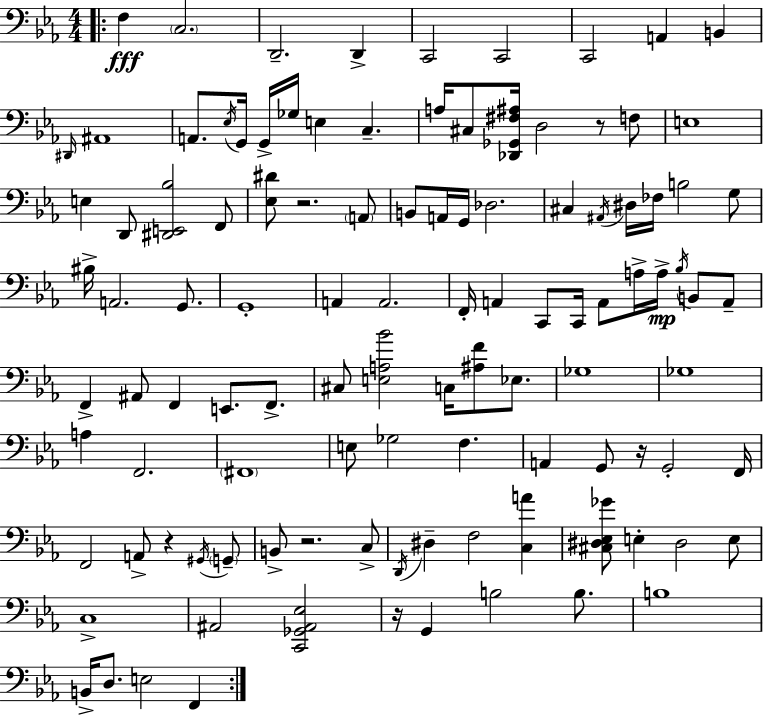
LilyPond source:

{
  \clef bass
  \numericTimeSignature
  \time 4/4
  \key ees \major
  \repeat volta 2 { \bar ".|:" f4\fff \parenthesize c2. | d,2.-- d,4-> | c,2 c,2 | c,2 a,4 b,4 | \break \grace { dis,16 } ais,1 | a,8. \acciaccatura { ees16 } g,16 g,16-> ges16 e4 c4.-- | a16 cis8 <des, ges, fis ais>16 d2 r8 f8 | e1 | \break e4 d,8 <dis, e, bes>2 f,8 | <ees dis'>8 r2. \parenthesize a,8 | b,8 a,16 g,16 des2. | cis4 \acciaccatura { ais,16 } dis16 fes16 b2 g8 | \break bis16-> a,2. g,8. | g,1-. | a,4 a,2. | f,16-. a,4 c,8 c,16 a,8 a16-> a16->\mp \acciaccatura { bes16 } b,8 a,8-- | \break f,4-> ais,8 f,4 e,8. f,8.-> | cis8 <e a bes'>2 c16 <ais f'>8 ees8. | ges1 | ges1 | \break a4 f,2. | \parenthesize fis,1 | e8 ges2 f4. | a,4 g,8 r16 g,2-. f,16 | \break f,2 a,8-> r4 \acciaccatura { gis,16 } \parenthesize g,8-- | b,8-> r2. c8-> | \acciaccatura { d,16 } dis4-- f2 <c a'>4 | <cis dis ees ges'>8 e4-. dis2 e8 | \break c1-> | ais,2 <c, ges, ais, ees>2 | r16 g,4 b2 b8. | b1 | \break b,16-> d8. e2 f,4 | }
}